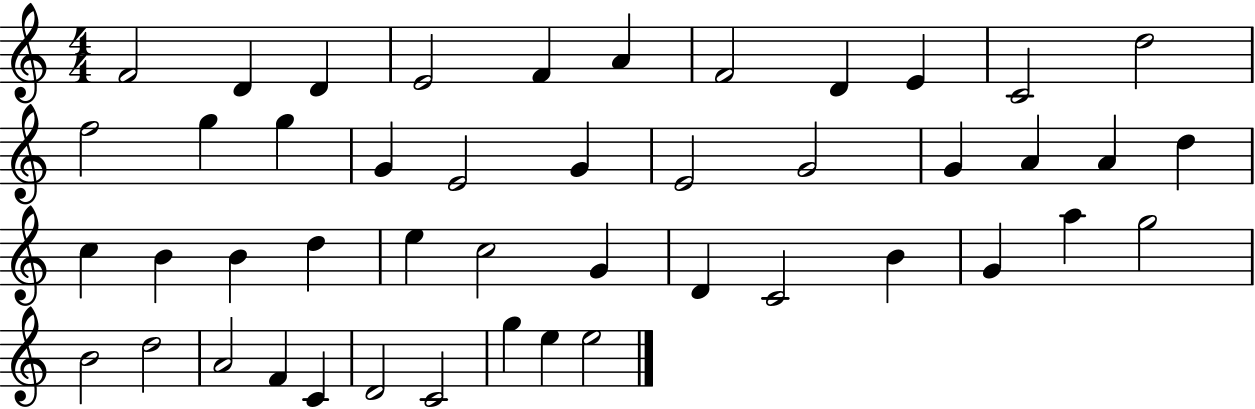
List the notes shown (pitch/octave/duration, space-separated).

F4/h D4/q D4/q E4/h F4/q A4/q F4/h D4/q E4/q C4/h D5/h F5/h G5/q G5/q G4/q E4/h G4/q E4/h G4/h G4/q A4/q A4/q D5/q C5/q B4/q B4/q D5/q E5/q C5/h G4/q D4/q C4/h B4/q G4/q A5/q G5/h B4/h D5/h A4/h F4/q C4/q D4/h C4/h G5/q E5/q E5/h